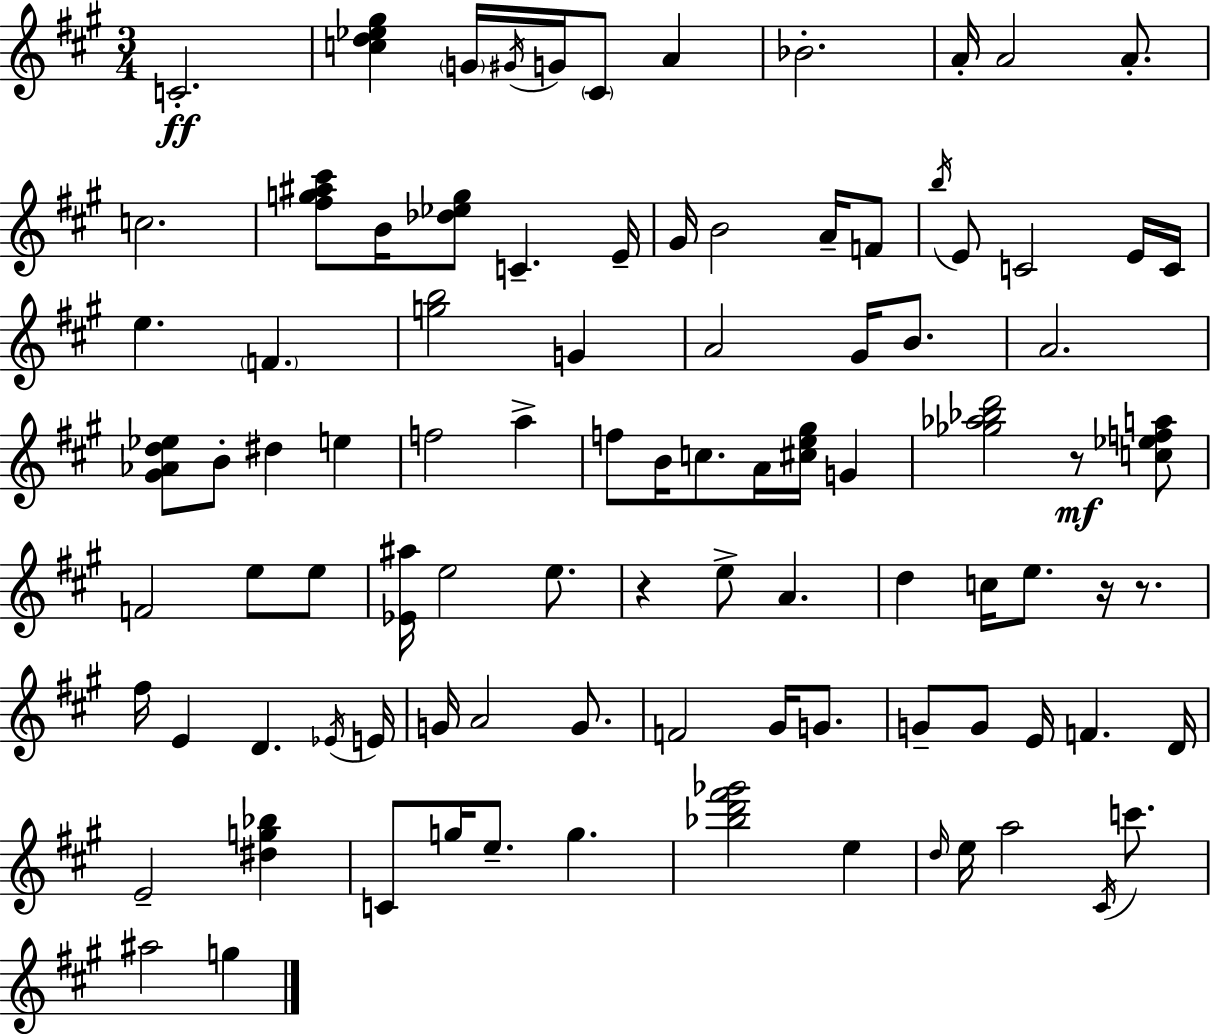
C4/h. [C5,D5,Eb5,G#5]/q G4/s {G#4/s} G4/s C#4/e A4/q Bb4/h. A4/s A4/h A4/e. C5/h. [F#5,G5,A#5,C#6]/e B4/s [Db5,Eb5,G5]/e C4/q. E4/s G#4/s B4/h A4/s F4/e {B5/s} E4/e C4/h E4/s C4/s E5/q. F4/q. [G5,B5]/h G4/q A4/h G#4/s B4/e. A4/h. [G#4,Ab4,D5,Eb5]/e B4/e D#5/q E5/q F5/h A5/q F5/e B4/s C5/e. A4/s [C#5,E5,G#5]/s G4/q [Gb5,Ab5,Bb5,D6]/h R/e [C5,Eb5,F5,A5]/e F4/h E5/e E5/e [Eb4,A#5]/s E5/h E5/e. R/q E5/e A4/q. D5/q C5/s E5/e. R/s R/e. F#5/s E4/q D4/q. {Eb4/s} E4/s G4/s A4/h G4/e. F4/h G#4/s G4/e. G4/e G4/e E4/s F4/q. D4/s E4/h [D#5,G5,Bb5]/q C4/e G5/s E5/e. G5/q. [Bb5,D6,F#6,Gb6]/h E5/q {D5/s} E5/s A5/h {C#4/s} C6/e. A#5/h G5/q